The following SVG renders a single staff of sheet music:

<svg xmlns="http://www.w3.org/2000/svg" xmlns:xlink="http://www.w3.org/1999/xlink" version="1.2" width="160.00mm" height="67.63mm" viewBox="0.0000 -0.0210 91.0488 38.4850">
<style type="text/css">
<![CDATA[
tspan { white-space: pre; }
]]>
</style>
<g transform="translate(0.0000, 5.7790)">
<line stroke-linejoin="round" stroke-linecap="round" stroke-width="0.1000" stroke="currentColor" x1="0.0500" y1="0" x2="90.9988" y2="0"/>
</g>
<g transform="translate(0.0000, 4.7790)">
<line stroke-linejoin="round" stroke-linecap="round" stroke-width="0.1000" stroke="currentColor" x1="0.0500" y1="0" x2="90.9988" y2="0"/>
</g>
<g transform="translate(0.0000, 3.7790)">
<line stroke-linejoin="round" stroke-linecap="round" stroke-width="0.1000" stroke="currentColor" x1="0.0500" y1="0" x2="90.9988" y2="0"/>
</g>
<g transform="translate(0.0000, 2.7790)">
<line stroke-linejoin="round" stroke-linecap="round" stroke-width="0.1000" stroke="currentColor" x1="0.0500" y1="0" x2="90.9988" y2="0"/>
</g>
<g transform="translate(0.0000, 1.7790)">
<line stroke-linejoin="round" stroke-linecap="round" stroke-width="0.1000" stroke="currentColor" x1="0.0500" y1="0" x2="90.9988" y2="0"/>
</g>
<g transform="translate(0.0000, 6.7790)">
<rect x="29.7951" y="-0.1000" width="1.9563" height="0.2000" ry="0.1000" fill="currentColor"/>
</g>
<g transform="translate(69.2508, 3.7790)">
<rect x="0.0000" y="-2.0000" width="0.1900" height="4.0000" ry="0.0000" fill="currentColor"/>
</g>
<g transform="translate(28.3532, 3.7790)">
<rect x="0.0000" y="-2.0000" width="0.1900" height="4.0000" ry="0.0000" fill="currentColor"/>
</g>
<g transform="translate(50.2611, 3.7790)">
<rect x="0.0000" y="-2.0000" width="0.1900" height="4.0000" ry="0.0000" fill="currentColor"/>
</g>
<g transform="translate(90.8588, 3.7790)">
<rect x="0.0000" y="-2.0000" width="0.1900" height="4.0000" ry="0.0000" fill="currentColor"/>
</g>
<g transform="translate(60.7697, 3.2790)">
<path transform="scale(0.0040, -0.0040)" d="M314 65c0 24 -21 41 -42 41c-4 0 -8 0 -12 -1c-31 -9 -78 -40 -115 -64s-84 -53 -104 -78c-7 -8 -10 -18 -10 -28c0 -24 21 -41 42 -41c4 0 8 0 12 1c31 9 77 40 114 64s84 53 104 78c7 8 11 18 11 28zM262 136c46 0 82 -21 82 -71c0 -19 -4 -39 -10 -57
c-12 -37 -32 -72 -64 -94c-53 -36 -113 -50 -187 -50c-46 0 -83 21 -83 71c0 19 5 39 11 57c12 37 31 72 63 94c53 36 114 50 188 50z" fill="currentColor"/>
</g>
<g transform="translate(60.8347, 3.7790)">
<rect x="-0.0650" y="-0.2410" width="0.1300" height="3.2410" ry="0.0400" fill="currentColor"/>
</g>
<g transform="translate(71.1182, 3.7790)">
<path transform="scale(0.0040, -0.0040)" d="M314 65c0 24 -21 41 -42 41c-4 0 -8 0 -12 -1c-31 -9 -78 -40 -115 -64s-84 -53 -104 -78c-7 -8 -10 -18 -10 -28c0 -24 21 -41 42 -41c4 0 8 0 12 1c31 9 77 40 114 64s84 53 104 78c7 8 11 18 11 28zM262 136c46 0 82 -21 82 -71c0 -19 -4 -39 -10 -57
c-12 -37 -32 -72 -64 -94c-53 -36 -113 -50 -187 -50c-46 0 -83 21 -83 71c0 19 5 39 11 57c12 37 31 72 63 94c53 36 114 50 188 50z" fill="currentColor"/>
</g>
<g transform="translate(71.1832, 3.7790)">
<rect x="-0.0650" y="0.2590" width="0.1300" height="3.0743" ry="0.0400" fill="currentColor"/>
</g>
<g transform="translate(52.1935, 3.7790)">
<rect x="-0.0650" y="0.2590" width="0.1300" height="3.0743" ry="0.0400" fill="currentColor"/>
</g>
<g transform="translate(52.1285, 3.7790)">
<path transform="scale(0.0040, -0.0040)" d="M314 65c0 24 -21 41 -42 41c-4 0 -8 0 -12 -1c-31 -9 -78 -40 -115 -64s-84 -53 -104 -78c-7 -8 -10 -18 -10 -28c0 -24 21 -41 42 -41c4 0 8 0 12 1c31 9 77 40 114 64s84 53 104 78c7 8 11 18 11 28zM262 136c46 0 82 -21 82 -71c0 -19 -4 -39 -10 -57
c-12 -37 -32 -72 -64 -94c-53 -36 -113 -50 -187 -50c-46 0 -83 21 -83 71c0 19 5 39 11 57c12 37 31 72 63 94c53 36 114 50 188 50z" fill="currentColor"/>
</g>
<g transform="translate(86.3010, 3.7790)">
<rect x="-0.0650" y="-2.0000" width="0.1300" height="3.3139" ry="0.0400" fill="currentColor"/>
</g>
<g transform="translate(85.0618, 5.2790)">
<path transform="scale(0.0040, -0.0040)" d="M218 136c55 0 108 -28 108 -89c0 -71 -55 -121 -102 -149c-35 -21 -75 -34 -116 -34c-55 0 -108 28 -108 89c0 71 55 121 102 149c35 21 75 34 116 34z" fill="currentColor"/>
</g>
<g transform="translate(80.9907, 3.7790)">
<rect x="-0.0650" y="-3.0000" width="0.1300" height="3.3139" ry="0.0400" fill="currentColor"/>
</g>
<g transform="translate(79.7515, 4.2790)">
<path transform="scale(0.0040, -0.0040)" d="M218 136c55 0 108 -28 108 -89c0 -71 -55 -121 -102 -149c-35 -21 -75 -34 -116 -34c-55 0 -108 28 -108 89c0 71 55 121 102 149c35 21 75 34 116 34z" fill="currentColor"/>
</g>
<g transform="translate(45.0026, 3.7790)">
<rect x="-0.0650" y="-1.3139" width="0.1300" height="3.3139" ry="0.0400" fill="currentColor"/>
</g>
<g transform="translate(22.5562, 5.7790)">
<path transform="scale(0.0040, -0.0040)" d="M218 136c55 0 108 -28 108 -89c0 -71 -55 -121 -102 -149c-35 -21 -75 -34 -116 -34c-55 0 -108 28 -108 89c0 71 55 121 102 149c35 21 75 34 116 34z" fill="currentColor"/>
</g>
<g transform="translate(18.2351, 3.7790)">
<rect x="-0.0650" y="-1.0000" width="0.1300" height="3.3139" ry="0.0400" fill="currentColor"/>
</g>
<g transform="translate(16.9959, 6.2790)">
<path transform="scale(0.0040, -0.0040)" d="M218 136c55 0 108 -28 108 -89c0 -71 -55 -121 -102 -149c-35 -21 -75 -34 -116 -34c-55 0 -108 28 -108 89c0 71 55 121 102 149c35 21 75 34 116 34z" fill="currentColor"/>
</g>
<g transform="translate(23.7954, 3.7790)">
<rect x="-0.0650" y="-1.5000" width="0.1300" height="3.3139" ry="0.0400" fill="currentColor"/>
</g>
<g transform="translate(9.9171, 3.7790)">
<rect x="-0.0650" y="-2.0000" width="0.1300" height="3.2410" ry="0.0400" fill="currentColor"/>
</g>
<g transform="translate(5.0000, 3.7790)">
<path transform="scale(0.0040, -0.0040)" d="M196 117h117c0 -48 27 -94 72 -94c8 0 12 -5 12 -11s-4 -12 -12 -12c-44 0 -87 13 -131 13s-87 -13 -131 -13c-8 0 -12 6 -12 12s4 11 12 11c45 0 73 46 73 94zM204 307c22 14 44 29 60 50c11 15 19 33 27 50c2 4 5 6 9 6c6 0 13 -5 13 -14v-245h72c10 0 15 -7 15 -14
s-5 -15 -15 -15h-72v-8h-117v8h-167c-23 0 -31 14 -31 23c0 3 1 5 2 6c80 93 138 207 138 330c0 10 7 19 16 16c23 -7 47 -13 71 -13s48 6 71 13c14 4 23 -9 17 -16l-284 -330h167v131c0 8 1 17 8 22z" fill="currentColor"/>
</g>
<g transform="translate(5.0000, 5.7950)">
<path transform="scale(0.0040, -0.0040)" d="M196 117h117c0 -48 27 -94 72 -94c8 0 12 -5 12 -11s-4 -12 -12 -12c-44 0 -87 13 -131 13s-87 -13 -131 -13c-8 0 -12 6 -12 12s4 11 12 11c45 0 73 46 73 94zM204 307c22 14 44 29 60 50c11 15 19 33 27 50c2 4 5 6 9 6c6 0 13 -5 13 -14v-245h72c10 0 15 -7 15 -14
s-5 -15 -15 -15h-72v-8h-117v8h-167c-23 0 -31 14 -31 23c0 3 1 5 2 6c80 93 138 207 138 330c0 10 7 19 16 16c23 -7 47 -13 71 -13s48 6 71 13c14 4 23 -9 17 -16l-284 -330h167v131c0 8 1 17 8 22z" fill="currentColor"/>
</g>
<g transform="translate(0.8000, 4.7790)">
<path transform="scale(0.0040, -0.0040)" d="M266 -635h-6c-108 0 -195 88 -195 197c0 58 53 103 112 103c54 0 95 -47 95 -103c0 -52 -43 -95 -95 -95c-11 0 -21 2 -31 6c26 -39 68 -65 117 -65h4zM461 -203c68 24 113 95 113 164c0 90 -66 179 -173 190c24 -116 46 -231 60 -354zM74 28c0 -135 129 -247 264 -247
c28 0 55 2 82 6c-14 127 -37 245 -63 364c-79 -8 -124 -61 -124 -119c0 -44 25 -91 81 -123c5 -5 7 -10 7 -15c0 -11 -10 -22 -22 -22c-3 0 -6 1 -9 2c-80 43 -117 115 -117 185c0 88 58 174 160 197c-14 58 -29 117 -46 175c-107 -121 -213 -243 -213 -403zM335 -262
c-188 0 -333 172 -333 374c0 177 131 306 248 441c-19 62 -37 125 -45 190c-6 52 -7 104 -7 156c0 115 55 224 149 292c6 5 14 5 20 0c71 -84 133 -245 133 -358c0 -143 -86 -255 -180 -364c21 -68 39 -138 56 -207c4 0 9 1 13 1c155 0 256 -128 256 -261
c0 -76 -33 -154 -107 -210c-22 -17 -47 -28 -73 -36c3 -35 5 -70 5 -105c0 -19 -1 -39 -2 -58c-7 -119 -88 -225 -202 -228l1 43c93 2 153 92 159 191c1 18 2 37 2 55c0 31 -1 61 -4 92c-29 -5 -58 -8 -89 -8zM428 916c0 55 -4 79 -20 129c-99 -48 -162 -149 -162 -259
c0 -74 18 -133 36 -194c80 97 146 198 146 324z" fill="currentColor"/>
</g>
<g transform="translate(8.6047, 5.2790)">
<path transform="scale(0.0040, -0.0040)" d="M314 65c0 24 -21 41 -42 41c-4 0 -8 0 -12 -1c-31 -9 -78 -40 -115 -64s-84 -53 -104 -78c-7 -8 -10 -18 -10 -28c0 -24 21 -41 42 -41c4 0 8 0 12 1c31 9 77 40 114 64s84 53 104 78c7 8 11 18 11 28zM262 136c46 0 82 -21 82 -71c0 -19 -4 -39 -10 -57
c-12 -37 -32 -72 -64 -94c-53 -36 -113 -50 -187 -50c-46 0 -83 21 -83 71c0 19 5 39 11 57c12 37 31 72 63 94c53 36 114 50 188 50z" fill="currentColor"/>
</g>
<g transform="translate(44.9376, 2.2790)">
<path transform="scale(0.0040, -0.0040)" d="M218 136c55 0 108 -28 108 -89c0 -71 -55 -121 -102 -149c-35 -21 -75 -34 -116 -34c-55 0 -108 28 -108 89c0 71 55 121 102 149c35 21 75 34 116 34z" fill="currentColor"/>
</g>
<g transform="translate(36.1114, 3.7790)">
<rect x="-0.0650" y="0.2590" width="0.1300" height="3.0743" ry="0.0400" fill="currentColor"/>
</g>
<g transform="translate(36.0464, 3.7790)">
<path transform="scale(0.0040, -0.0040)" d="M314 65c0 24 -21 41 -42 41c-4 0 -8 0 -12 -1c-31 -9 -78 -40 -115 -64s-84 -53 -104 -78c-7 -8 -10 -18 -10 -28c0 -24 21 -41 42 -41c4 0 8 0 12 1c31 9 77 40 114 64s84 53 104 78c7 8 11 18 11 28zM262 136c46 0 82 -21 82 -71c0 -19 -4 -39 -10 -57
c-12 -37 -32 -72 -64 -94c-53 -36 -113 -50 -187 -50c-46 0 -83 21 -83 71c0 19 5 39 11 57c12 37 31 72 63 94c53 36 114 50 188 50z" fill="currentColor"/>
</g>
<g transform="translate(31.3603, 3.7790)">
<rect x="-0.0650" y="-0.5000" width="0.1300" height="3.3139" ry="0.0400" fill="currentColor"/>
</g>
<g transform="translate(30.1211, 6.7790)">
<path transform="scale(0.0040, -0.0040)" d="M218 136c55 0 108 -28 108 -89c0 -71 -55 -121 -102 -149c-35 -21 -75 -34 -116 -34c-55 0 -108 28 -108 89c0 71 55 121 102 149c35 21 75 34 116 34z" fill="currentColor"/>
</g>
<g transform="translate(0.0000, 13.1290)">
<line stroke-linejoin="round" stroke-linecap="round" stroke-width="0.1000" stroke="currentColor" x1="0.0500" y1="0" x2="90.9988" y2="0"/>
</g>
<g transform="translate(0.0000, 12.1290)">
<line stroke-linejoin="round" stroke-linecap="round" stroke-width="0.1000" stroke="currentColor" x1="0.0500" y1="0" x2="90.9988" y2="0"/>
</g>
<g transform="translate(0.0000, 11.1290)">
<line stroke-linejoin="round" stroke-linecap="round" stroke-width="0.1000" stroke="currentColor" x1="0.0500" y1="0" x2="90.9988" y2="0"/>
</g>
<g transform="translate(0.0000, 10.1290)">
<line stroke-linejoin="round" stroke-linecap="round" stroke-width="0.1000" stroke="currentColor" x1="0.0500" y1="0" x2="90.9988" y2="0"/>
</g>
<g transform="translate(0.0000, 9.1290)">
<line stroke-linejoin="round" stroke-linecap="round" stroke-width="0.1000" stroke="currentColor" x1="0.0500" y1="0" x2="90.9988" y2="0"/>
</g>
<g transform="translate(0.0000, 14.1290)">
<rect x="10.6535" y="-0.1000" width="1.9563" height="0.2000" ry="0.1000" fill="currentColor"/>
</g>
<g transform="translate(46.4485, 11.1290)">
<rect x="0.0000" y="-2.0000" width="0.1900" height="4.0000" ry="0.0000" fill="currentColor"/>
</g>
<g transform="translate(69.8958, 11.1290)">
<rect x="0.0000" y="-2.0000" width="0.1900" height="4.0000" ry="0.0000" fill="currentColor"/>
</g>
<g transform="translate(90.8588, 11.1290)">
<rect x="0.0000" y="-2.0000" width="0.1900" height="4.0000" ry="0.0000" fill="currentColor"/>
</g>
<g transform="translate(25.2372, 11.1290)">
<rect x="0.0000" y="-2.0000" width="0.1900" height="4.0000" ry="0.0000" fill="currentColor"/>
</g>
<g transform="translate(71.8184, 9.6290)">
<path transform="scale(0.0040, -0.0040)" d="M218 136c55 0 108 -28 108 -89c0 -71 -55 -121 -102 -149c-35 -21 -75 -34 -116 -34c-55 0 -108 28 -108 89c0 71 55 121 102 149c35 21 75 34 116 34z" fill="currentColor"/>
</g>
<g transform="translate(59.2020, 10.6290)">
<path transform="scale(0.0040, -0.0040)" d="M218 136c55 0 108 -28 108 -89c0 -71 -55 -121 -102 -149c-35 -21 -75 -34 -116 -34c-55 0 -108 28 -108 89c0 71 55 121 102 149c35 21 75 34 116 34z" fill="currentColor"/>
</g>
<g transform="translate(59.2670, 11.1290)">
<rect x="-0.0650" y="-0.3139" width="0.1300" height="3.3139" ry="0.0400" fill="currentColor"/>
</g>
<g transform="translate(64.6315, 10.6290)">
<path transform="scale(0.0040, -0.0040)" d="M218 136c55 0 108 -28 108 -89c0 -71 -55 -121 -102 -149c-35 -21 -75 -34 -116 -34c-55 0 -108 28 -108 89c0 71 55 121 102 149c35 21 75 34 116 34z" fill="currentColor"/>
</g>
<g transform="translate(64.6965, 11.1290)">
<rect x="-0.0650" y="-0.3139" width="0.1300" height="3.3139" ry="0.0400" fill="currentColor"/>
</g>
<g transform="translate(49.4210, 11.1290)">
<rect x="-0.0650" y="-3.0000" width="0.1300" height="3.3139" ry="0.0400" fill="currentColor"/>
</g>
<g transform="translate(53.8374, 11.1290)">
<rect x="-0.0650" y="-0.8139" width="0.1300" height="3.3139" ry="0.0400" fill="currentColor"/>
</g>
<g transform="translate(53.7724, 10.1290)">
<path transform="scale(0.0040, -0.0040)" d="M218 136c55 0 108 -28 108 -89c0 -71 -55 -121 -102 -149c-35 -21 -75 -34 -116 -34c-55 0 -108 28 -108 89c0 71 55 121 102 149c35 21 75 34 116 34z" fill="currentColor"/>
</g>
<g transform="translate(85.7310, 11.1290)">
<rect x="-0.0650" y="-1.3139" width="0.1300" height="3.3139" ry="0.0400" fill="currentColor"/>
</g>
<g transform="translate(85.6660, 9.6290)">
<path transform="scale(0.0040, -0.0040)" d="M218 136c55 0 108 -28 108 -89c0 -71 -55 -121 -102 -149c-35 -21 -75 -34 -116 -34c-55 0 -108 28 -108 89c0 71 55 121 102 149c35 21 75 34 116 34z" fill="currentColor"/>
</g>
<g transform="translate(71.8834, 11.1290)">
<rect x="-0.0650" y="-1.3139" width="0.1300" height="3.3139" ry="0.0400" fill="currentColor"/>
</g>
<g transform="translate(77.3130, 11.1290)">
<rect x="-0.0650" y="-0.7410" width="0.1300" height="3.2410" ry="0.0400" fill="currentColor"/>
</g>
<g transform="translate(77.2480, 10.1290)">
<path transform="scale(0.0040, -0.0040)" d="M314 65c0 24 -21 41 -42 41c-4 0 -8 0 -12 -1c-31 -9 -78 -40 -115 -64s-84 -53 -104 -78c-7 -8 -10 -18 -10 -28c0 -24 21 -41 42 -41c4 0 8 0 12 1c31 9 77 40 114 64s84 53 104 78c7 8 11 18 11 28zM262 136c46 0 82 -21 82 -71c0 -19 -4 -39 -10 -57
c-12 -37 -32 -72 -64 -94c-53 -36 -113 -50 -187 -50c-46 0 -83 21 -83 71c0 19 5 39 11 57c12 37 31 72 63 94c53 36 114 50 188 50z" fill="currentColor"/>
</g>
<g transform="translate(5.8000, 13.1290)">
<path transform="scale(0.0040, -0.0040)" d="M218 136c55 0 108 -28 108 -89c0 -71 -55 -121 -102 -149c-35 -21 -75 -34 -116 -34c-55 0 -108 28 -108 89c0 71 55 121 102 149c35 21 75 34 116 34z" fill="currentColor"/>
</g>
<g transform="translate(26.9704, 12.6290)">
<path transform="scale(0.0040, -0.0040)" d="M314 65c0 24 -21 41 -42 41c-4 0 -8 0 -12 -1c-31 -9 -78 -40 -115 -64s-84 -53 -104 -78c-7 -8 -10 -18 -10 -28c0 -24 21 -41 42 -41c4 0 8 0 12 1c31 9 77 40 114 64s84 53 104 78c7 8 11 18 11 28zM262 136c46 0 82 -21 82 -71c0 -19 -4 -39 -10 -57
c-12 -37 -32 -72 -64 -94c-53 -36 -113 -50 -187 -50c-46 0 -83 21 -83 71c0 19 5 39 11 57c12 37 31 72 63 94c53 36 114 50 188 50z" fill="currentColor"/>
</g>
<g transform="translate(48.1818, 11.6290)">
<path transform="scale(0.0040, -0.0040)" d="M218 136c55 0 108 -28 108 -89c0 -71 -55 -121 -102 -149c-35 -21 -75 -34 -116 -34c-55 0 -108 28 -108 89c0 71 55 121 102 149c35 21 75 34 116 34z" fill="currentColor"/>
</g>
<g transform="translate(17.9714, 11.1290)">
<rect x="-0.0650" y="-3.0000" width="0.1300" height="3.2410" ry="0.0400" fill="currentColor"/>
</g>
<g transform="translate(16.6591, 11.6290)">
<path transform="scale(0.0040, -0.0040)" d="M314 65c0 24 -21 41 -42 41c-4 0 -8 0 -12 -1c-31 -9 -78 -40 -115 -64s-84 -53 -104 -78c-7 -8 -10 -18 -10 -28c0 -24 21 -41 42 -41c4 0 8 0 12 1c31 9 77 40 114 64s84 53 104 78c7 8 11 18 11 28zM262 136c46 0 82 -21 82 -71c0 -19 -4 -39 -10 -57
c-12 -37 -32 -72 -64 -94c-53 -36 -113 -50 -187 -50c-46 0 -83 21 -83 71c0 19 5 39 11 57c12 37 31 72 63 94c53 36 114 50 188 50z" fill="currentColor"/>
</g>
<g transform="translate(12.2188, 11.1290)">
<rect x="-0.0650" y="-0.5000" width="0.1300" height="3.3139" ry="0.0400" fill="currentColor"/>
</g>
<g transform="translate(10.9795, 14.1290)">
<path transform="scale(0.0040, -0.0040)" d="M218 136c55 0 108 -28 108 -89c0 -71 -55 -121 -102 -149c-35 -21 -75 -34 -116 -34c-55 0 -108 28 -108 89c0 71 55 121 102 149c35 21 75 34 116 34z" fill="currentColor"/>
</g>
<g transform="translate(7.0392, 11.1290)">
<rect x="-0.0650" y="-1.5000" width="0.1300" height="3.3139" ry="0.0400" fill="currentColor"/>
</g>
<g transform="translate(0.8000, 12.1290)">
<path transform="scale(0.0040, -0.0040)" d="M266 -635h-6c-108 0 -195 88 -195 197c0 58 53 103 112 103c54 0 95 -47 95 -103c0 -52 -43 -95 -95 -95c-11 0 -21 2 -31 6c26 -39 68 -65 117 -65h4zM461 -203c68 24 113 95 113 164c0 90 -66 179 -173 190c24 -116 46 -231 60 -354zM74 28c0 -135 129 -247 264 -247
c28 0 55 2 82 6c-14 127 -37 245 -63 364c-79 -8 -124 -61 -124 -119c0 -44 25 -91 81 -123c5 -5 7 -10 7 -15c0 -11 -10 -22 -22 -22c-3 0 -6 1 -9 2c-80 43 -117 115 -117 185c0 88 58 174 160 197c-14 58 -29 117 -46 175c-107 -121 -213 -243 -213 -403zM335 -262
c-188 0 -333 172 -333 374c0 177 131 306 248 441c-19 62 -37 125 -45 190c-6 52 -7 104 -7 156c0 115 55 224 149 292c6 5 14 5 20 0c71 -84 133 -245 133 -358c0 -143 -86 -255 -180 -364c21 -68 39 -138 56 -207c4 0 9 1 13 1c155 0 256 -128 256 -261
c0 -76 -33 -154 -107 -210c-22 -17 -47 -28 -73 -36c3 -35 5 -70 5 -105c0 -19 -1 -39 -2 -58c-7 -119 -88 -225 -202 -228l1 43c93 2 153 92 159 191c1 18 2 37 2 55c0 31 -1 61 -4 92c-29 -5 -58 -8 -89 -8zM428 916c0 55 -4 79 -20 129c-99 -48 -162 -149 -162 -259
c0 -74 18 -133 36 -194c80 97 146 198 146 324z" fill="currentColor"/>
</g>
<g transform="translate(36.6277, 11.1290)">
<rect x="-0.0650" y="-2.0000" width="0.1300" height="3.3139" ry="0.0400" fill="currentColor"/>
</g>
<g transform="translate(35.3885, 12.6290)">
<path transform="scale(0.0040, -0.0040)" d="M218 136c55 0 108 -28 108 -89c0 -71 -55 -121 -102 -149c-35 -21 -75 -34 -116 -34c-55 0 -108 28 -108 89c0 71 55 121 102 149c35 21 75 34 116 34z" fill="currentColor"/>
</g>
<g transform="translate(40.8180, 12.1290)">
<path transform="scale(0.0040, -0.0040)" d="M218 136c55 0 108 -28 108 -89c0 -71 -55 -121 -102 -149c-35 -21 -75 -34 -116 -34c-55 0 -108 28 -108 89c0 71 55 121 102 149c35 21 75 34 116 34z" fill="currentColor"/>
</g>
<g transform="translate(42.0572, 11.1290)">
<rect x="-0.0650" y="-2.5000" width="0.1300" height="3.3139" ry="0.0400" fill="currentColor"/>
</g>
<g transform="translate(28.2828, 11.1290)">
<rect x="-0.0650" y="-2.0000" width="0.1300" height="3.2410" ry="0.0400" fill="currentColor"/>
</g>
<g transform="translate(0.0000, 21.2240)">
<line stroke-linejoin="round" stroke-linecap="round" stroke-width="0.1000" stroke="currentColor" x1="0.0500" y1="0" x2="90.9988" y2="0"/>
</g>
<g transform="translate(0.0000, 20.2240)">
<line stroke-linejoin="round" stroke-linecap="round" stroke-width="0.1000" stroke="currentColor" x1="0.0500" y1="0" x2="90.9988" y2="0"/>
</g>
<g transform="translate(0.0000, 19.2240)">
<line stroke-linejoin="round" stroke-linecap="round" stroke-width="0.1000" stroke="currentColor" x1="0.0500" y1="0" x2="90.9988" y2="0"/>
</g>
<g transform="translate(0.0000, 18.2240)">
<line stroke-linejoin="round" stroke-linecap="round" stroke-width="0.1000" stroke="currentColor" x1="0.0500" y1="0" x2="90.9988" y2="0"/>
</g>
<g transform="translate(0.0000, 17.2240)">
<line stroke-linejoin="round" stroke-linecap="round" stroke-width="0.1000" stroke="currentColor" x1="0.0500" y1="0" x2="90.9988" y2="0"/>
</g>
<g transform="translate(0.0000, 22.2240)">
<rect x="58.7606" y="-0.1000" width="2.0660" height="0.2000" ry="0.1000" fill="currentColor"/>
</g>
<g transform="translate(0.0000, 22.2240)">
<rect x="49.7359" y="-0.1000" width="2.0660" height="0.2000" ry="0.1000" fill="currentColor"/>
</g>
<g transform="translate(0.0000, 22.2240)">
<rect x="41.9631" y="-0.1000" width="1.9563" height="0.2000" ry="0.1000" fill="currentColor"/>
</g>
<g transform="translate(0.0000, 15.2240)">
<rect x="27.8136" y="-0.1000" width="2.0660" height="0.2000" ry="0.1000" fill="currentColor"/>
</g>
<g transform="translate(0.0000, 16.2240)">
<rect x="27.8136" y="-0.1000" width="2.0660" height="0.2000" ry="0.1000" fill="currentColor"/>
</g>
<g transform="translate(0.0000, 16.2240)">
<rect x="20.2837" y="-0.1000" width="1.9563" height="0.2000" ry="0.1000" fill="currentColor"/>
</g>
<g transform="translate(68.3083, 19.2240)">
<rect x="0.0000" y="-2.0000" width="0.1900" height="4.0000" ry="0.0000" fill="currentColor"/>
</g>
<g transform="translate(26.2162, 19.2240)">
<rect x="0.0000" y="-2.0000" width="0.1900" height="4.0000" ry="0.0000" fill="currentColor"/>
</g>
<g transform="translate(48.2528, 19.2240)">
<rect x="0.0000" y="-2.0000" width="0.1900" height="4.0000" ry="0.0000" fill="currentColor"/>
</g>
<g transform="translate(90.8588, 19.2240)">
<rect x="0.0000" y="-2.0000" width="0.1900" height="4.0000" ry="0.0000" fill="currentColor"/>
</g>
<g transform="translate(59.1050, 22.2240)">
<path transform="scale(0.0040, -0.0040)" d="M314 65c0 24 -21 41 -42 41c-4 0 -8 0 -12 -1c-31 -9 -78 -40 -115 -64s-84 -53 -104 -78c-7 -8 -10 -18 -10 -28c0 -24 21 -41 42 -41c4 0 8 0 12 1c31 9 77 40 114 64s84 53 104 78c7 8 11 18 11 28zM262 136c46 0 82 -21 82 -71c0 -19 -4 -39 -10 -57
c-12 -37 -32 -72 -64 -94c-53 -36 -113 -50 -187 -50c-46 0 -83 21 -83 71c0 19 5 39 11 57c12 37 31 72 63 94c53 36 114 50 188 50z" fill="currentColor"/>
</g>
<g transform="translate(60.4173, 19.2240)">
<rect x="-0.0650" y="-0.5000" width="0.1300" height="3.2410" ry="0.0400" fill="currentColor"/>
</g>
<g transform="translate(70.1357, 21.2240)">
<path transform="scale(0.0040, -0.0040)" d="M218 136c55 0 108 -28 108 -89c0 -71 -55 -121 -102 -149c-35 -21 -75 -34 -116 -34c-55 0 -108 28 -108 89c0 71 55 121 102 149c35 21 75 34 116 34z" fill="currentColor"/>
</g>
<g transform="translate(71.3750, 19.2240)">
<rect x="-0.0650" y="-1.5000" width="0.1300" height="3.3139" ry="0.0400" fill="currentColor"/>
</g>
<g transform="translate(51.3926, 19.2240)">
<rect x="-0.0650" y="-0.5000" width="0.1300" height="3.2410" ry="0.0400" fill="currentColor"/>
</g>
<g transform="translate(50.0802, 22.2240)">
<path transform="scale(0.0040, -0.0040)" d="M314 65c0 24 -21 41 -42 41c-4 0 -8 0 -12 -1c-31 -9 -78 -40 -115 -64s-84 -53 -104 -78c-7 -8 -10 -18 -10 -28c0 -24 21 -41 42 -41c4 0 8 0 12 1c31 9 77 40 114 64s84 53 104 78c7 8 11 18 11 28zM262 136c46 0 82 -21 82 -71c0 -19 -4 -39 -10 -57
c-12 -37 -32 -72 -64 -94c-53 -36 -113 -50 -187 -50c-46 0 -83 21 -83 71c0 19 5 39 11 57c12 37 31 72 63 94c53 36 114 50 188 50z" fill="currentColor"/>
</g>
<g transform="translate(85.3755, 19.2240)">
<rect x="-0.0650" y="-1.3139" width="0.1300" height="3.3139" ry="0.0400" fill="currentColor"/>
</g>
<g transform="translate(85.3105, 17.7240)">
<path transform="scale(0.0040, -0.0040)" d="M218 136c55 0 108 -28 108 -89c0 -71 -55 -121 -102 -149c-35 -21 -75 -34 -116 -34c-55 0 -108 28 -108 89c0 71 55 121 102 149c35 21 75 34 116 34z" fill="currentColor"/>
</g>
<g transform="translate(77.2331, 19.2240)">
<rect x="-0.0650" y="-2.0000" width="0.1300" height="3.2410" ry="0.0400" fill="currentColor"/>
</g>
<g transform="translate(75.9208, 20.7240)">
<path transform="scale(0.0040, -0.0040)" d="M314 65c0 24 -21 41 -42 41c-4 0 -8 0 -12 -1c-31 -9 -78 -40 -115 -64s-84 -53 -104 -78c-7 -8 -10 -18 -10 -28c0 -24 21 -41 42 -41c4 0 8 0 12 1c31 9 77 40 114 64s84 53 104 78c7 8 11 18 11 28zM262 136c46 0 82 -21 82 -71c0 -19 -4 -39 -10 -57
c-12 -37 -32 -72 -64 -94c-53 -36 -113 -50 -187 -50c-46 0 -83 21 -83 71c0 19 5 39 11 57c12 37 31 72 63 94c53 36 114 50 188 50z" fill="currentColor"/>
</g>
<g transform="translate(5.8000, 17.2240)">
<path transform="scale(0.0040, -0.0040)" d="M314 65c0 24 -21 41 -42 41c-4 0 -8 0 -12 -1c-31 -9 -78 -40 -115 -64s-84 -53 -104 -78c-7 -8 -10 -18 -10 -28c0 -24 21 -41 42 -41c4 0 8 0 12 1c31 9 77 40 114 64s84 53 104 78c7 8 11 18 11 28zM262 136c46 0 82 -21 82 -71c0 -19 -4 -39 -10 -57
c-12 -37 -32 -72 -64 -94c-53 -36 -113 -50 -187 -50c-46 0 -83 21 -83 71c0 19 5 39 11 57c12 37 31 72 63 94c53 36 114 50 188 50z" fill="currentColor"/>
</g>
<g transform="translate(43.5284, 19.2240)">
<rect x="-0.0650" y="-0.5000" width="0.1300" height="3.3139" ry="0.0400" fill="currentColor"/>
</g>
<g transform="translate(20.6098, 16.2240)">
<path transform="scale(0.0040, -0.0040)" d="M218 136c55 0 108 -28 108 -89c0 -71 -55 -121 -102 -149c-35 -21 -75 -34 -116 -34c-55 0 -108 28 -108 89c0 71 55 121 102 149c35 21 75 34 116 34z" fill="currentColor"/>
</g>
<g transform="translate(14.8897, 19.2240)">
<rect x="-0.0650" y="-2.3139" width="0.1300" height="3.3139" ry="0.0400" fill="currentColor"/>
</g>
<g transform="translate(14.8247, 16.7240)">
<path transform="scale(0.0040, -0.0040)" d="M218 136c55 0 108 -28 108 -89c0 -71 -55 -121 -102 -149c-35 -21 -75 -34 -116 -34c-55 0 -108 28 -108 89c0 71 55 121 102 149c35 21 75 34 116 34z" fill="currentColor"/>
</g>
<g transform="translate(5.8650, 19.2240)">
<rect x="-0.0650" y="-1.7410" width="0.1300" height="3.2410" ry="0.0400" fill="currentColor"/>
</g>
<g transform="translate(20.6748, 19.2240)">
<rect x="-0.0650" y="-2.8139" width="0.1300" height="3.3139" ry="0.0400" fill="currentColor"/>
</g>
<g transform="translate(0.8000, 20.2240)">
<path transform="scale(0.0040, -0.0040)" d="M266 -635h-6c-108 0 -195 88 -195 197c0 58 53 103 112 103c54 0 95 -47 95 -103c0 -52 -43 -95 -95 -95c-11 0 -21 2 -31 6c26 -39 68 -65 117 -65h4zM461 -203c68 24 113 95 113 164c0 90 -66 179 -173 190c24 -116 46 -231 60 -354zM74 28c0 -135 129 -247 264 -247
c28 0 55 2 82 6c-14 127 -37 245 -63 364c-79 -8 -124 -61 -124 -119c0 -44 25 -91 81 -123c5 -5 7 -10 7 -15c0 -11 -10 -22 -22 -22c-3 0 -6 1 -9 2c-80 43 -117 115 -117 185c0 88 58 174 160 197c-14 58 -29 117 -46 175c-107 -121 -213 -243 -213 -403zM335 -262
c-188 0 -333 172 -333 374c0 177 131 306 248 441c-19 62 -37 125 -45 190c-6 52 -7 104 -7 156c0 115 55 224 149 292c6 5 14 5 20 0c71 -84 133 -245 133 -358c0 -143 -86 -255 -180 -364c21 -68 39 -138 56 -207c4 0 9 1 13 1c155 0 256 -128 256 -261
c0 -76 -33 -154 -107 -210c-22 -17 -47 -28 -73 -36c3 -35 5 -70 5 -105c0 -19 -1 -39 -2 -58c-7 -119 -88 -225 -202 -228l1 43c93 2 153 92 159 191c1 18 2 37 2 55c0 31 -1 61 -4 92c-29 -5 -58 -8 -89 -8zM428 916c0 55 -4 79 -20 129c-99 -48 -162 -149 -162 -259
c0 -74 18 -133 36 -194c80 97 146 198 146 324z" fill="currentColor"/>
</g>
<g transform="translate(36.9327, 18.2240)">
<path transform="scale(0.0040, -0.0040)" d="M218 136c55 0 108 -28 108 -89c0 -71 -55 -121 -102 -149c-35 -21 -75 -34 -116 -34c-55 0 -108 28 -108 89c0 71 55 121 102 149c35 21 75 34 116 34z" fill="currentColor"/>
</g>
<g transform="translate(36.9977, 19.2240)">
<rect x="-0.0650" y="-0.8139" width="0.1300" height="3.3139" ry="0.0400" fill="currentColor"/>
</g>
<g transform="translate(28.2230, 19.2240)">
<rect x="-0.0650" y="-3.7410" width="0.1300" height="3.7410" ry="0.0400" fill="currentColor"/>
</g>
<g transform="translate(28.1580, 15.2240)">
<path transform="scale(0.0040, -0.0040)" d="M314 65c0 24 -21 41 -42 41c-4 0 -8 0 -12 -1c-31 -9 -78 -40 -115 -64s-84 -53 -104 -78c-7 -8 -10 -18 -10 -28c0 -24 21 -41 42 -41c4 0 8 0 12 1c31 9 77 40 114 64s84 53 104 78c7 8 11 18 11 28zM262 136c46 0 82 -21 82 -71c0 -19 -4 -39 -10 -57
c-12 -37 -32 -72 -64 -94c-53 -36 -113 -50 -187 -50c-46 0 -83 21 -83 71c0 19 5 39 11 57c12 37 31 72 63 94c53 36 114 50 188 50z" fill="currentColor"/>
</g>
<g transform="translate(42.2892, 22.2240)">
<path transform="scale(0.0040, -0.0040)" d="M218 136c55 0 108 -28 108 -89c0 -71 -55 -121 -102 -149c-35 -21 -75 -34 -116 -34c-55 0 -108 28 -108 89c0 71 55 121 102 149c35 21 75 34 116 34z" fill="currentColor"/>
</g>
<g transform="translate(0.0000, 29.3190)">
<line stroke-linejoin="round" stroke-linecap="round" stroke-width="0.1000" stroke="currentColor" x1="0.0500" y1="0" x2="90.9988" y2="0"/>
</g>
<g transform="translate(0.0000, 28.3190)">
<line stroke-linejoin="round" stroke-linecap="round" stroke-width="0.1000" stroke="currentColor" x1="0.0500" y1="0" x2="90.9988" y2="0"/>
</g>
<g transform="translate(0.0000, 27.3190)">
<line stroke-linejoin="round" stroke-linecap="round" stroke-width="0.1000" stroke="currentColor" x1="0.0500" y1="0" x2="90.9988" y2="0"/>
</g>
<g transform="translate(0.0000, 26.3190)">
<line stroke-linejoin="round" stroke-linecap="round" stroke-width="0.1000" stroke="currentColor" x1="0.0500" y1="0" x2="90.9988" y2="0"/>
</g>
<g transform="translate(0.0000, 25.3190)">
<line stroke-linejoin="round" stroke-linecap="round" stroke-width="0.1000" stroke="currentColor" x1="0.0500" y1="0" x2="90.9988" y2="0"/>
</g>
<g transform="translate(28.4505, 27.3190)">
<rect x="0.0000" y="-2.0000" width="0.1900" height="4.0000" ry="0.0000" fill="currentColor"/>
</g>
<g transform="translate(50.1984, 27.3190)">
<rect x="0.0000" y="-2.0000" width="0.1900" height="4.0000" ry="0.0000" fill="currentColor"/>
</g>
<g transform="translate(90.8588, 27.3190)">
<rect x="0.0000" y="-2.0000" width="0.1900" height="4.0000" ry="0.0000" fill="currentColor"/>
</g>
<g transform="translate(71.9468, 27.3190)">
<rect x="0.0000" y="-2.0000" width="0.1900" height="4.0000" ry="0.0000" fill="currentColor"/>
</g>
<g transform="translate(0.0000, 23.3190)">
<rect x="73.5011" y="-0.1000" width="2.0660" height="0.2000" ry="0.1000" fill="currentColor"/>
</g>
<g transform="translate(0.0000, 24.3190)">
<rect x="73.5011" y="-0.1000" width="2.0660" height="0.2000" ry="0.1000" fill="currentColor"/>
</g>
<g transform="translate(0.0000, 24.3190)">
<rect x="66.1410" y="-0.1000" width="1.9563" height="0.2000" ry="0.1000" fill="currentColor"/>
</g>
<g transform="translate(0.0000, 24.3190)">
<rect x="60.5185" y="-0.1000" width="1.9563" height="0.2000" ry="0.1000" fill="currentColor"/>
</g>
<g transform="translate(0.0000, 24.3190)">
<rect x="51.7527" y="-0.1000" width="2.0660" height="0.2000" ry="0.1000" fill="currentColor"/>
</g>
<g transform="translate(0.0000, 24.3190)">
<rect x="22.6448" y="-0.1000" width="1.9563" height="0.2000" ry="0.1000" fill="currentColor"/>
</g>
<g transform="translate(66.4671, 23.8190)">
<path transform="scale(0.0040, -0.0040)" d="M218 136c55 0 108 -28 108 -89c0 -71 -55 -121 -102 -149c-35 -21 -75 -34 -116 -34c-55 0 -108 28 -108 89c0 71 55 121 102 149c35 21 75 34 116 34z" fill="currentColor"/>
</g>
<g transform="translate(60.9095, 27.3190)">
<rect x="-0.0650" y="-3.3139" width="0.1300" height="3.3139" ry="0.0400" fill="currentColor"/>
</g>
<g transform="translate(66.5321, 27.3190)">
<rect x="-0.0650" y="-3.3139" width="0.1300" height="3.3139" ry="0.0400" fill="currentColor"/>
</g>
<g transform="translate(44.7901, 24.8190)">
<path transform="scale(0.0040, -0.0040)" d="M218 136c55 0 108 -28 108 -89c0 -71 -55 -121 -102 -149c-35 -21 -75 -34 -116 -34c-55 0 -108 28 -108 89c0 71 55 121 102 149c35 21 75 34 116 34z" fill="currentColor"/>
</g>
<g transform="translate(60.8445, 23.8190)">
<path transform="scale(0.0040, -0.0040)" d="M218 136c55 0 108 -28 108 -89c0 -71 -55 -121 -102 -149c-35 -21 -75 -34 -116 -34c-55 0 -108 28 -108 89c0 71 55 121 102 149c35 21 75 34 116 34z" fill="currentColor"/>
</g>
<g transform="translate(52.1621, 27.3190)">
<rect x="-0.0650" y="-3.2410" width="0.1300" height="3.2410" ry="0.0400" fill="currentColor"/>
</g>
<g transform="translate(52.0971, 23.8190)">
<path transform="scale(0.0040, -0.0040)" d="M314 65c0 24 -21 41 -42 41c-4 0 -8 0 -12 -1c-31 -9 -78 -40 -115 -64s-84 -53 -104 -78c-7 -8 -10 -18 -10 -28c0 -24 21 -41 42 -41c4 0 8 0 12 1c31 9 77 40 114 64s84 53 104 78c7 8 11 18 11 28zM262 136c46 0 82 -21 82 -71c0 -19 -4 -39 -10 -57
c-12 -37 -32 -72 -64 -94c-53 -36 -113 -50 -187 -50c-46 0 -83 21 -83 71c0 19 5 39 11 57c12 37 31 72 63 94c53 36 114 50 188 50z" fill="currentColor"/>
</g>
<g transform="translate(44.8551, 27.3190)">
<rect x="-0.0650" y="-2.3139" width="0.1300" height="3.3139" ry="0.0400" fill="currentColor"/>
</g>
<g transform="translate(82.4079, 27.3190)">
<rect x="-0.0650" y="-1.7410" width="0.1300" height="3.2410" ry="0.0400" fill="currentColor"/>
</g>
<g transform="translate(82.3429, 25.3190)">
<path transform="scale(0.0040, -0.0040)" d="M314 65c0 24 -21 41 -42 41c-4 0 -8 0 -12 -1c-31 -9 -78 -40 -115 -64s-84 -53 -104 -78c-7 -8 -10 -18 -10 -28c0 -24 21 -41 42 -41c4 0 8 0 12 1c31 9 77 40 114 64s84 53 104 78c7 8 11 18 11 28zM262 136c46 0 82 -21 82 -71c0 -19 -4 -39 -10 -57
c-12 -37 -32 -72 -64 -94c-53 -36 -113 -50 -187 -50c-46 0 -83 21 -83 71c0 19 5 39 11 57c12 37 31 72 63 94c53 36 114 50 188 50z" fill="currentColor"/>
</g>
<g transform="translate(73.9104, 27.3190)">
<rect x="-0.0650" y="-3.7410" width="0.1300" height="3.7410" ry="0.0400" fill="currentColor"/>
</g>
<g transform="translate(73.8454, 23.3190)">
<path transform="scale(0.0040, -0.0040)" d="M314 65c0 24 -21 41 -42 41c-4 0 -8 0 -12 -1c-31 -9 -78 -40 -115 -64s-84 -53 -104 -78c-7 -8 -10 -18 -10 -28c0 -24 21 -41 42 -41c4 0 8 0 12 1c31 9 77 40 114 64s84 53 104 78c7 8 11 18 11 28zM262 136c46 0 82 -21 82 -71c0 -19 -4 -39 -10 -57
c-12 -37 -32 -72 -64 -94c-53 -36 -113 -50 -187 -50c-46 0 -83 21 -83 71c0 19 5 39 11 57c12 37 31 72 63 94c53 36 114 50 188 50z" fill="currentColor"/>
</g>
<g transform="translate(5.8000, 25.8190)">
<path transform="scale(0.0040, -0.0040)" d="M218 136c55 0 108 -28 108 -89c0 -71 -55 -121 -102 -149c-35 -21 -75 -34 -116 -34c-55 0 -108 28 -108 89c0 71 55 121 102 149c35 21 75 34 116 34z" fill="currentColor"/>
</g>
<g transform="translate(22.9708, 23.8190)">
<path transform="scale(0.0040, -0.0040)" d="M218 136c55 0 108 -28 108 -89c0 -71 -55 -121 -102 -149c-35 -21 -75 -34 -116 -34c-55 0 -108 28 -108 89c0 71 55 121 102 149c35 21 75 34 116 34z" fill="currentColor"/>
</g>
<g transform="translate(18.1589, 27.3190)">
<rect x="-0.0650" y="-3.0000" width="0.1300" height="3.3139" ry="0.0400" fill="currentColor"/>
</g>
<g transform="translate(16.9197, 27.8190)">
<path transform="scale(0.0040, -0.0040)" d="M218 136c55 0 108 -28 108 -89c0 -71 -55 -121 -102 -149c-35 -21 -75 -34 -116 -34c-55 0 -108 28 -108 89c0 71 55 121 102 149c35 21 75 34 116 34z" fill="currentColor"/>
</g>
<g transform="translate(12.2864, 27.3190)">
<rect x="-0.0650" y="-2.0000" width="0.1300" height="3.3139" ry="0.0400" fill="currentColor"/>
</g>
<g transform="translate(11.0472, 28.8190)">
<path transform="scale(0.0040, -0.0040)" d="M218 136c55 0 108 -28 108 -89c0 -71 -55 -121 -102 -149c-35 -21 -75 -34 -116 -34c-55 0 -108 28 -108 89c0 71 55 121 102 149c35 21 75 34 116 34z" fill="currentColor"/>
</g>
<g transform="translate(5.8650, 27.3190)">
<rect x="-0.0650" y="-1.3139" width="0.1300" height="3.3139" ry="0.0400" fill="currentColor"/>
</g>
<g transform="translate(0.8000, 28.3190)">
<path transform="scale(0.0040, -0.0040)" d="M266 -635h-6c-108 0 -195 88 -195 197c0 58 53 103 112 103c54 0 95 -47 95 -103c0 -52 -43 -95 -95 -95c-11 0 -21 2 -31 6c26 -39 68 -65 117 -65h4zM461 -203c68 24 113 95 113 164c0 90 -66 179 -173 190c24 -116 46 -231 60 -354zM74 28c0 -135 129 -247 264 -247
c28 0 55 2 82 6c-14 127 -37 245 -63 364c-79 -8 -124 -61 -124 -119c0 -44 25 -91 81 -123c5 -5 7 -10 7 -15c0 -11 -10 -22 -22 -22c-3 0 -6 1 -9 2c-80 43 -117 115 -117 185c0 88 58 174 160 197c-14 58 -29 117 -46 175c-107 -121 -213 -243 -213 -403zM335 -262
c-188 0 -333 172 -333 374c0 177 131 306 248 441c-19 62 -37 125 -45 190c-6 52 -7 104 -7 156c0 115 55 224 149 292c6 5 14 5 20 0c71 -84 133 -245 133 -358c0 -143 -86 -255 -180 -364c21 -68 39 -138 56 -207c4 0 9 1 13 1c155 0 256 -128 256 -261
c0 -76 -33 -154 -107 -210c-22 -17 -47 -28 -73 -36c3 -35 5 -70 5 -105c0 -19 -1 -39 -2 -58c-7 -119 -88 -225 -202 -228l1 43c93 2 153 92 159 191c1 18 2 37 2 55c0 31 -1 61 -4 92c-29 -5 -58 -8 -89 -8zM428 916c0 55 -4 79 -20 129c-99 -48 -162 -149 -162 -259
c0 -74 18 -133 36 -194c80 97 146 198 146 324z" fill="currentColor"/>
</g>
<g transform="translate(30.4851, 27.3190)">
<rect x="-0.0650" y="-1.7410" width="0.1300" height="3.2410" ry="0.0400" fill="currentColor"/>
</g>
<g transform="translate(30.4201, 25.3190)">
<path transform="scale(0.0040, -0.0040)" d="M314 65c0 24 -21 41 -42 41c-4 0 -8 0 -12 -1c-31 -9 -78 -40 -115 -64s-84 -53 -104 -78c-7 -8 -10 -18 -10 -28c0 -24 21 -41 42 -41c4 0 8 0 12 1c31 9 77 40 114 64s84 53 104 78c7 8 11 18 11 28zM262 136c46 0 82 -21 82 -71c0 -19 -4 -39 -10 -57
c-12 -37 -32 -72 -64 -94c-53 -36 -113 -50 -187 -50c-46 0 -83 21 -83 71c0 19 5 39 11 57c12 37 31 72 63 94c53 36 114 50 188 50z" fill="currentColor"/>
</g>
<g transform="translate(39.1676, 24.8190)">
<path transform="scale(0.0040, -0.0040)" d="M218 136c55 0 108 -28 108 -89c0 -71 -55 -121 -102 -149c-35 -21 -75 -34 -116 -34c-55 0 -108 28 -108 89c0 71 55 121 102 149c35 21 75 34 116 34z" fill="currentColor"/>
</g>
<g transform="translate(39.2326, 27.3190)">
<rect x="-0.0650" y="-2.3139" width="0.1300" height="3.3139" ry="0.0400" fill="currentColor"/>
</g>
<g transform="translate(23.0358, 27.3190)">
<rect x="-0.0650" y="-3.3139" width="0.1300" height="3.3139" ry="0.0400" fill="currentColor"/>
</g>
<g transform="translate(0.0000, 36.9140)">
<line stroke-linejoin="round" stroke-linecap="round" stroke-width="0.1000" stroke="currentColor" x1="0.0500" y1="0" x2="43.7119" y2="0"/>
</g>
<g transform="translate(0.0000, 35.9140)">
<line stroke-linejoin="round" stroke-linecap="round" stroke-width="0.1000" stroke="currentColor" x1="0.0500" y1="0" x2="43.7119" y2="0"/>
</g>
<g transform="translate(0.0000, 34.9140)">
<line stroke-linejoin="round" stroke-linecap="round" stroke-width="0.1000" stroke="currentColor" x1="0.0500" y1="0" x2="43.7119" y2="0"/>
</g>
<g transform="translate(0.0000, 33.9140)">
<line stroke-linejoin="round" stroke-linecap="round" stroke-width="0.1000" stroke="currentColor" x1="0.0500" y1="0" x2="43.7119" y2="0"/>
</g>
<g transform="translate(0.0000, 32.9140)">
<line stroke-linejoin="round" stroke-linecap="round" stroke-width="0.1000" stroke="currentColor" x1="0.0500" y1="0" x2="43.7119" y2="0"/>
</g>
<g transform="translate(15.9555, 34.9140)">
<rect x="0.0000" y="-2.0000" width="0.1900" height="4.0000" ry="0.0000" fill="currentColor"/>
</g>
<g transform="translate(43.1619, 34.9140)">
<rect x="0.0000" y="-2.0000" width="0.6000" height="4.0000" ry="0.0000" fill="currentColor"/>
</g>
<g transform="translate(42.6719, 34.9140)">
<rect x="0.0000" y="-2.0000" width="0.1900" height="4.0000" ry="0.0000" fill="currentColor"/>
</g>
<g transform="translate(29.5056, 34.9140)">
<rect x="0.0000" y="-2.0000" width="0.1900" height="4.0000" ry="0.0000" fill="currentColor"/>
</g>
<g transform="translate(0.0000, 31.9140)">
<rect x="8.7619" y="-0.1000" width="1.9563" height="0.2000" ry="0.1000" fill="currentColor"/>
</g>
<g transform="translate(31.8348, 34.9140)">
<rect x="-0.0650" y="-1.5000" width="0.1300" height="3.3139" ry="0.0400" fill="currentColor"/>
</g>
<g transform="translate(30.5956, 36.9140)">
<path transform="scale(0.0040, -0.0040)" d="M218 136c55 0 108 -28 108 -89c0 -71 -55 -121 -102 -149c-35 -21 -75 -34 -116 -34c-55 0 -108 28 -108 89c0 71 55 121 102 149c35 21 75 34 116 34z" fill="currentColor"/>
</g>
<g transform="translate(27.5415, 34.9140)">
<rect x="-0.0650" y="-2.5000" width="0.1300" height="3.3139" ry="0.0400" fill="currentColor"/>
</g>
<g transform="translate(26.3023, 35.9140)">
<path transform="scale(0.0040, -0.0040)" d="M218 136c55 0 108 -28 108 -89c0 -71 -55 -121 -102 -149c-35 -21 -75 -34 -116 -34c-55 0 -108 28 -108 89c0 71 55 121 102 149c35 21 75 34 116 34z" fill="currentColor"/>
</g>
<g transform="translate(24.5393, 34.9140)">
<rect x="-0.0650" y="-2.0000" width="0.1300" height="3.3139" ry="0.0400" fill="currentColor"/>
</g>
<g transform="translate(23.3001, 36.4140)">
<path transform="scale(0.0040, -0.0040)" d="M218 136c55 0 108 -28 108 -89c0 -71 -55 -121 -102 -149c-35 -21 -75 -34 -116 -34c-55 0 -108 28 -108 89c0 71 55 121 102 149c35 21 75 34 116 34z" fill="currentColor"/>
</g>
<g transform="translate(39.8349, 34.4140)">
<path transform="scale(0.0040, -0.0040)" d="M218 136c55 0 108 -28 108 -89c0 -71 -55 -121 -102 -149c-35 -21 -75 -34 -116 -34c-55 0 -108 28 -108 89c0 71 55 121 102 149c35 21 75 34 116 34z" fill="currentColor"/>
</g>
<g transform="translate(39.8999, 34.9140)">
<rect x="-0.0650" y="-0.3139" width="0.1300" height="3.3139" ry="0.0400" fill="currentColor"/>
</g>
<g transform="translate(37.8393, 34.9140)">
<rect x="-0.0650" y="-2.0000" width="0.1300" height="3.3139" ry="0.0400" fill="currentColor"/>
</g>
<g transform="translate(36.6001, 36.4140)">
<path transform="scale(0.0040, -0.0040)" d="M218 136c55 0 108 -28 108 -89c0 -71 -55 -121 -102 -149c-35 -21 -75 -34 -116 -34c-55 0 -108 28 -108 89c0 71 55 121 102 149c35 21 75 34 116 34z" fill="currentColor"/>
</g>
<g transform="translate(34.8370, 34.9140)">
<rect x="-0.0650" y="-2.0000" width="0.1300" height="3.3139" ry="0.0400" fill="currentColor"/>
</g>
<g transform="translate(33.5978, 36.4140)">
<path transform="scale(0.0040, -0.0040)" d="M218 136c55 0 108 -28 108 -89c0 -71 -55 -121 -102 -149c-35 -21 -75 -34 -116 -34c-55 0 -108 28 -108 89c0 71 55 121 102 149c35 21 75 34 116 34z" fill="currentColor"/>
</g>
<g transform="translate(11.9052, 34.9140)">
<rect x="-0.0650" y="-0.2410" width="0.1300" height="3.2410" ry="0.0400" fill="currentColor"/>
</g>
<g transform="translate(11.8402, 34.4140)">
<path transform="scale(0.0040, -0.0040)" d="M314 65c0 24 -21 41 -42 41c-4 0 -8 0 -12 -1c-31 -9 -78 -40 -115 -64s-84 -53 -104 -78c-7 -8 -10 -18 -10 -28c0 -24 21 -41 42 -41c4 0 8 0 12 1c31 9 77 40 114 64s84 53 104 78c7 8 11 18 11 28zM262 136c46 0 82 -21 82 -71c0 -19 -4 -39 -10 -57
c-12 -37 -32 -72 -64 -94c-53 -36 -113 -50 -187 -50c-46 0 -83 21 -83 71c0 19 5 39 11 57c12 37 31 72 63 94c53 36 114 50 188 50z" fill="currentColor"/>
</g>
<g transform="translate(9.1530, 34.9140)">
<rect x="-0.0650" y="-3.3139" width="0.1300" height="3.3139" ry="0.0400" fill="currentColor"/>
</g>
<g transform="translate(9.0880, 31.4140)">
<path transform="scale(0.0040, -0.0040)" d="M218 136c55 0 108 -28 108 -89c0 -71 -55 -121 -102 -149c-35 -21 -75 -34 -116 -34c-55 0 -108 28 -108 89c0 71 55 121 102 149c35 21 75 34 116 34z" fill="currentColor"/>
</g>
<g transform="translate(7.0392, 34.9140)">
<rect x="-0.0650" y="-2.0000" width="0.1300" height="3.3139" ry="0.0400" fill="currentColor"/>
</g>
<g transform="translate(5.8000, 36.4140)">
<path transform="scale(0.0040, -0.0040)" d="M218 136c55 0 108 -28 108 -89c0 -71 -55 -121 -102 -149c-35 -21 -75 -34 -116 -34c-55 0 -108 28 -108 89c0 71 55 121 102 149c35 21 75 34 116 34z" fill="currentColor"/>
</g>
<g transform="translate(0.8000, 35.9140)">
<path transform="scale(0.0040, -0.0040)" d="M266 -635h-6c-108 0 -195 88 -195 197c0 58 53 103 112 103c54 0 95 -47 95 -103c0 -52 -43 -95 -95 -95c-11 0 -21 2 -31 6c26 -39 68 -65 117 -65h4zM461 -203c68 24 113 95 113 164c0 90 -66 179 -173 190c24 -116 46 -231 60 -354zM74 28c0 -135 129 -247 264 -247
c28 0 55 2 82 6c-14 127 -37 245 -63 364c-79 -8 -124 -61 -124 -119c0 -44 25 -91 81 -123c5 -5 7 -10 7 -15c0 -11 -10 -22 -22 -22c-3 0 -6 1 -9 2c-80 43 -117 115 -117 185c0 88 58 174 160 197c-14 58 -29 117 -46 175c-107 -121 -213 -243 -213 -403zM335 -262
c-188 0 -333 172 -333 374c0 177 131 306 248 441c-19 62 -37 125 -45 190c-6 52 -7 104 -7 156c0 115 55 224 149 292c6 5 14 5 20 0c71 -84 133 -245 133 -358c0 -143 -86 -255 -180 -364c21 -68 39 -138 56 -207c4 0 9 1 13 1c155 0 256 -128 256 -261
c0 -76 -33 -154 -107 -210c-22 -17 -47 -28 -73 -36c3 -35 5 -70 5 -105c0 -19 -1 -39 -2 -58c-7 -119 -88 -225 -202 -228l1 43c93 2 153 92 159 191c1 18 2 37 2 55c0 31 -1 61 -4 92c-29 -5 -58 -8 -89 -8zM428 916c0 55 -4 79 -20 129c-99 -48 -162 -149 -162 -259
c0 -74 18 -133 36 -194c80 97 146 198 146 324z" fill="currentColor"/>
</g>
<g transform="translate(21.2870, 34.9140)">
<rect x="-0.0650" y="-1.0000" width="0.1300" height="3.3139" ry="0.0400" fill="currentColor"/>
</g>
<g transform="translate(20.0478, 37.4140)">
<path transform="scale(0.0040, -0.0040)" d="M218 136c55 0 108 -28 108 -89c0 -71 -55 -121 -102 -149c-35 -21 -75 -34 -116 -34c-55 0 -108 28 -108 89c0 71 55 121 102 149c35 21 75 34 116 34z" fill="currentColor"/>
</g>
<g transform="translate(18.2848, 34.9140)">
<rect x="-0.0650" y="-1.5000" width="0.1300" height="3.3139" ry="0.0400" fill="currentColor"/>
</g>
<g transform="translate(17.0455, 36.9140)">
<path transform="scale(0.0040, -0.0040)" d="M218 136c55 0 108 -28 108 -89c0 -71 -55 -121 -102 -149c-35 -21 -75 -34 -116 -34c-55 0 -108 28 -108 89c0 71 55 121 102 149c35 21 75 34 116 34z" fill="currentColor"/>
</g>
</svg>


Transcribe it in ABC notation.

X:1
T:
M:4/4
L:1/8
K:C
F4 D2 E2 | C2 B4 e2 | B4 c4 | B4 A2 F2 |
E2 C2 A4 | F4 F2 G2 | A2 d2 c2 c2 | e2 d4 e2 |
f4 g2 a2 | c'4 d2 C2 | C4 C4 | E2 F4 e2 |
e2 F2 A2 b2 | f4 g2 g2 | b4 b2 b2 | c'4 f4 |
F2 b2 c4 | E2 D2 F2 G2 | E2 F2 F2 c2 |]